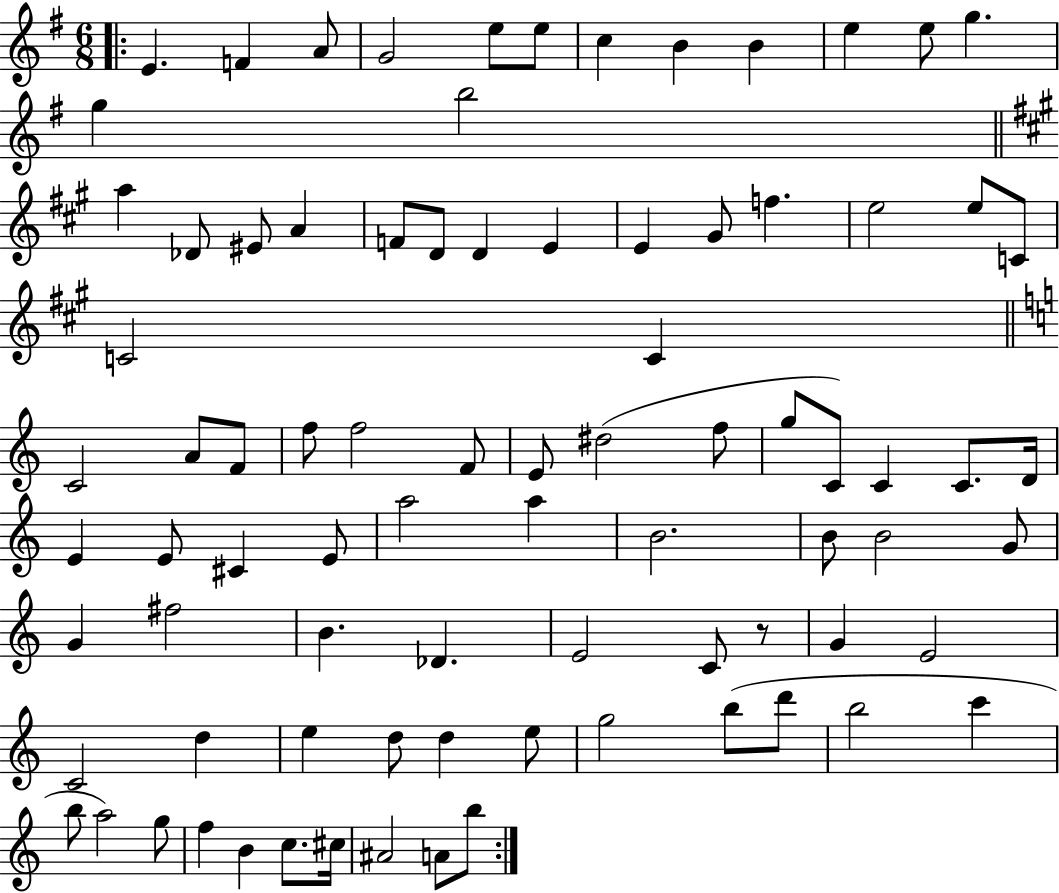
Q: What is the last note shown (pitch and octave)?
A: B5